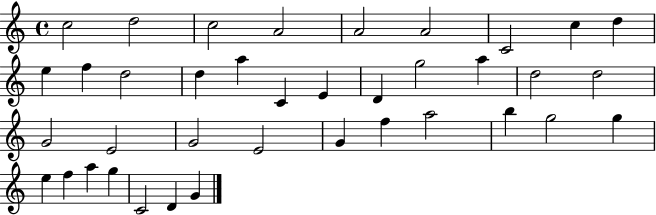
X:1
T:
M:C
L:1/8
K:C
c4 d4 | c4 A4 | A4 A4 | C4 c2 d2 |
e2 f2 d4 | d2 a2 C2 E2 | D2 g4 a2 | d4 d4 |
G4 E4 | G4 E4 | G2 f2 a4 | b2 g4 g2 |
e2 f2 a2 g2 | C4 D2 G2 |]